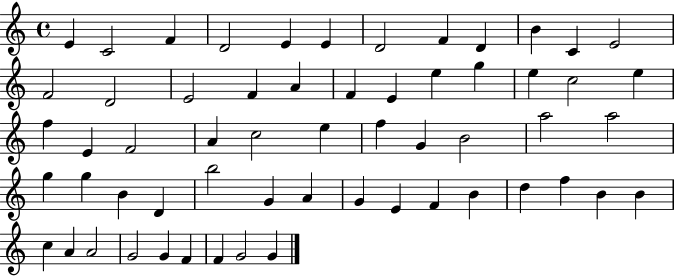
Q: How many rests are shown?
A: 0